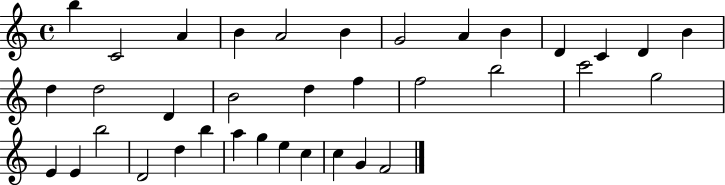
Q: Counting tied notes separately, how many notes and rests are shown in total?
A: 36